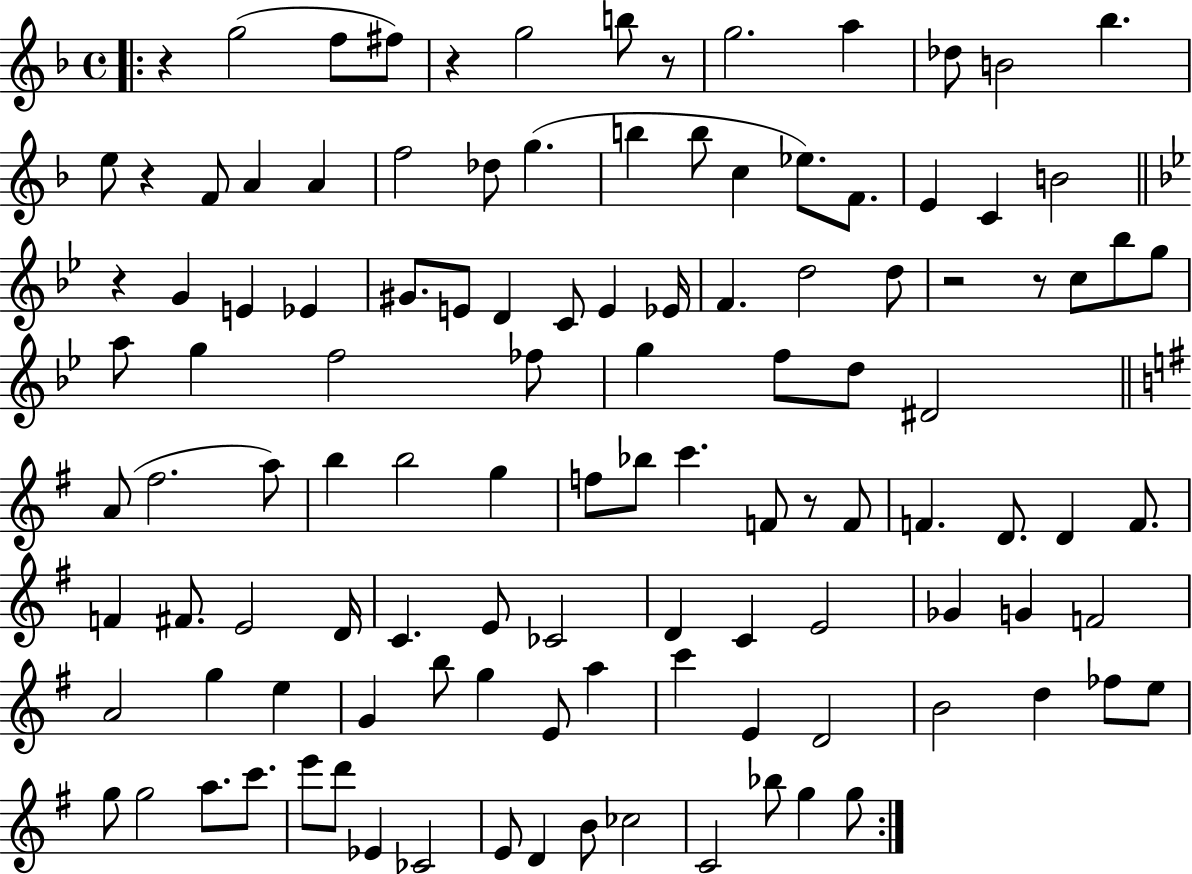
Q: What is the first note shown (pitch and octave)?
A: G5